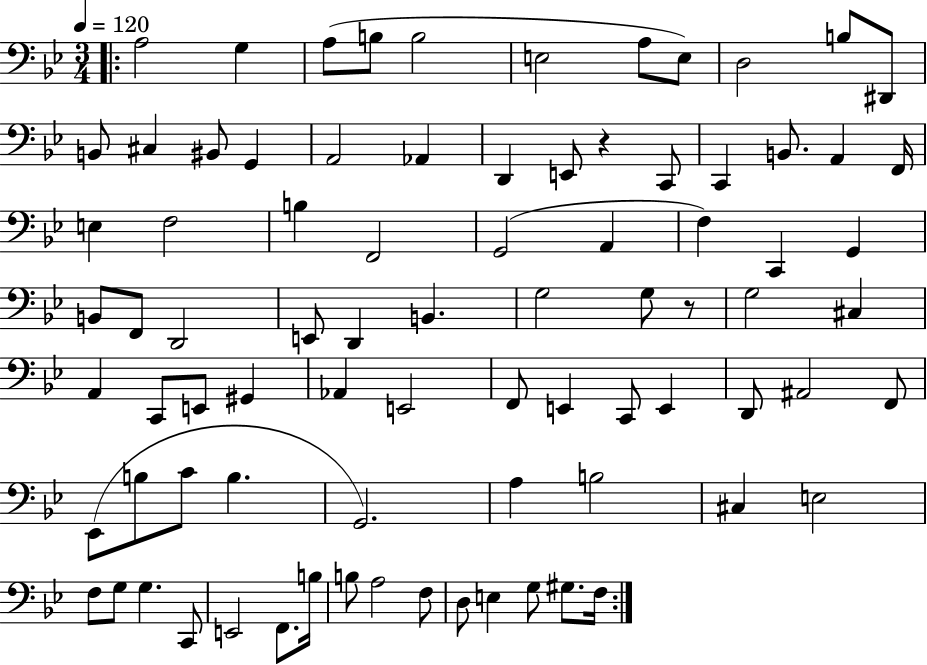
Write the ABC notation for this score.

X:1
T:
M:3/4
L:1/8
Q:1/4=120
K:Bb clef=bass
|: A,4 G,2 | (A, =B, =B,4 | =E,4 A, =E,) | D,4 =B, ^D,, |
=B,, ^C,2 ^B,, G,,2 | A,,4 _A,,2 | D,,2 =E,, z2 C,, | C,,2 =B,,3/2 A,,2 F,,/2 |
=E,2 F,4 | =B,2 F,,4 | (G,,4 A,,2 | F,2) C,,2 G,,2 |
=B,, F,, D,,4 | =E,, D,,2 =B,,3 | G,4 G, z | G,4 ^C,2 |
A,,2 C,, =E,, ^G,,2 | _A,,2 =E,,4 | F,, =E,,2 C,, =E,,2 | D,, ^A,,4 F,, |
(E,, =B, C =B,3 | G,,6) | A,2 =B,4 | ^C,2 =E,4 |
F, G, G,3 C,, | =E,,4 F,,3/2 =B,/2 | =B, A,4 F, | D, =E,2 G, ^G,3/2 F,/2 :|